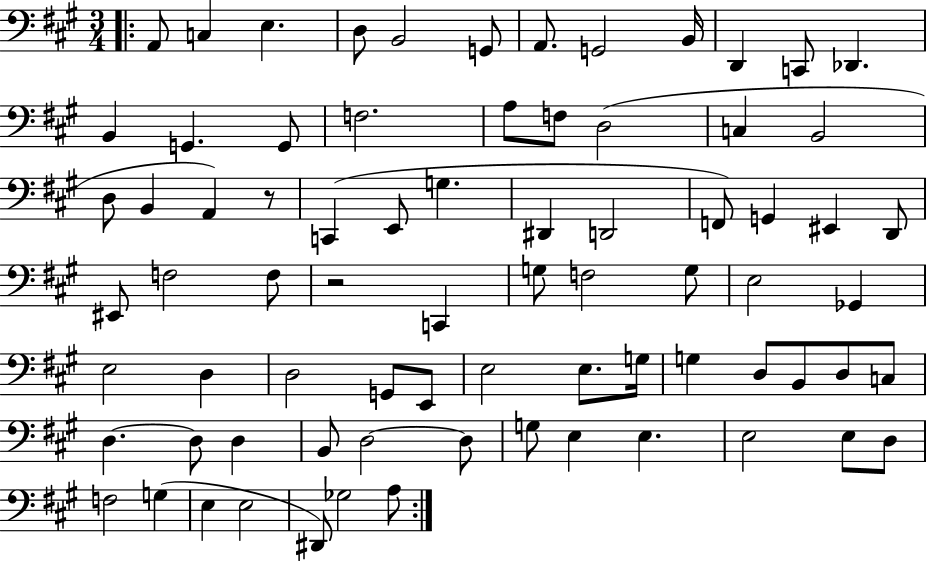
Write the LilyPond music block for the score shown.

{
  \clef bass
  \numericTimeSignature
  \time 3/4
  \key a \major
  \repeat volta 2 { \bar ".|:" a,8 c4 e4. | d8 b,2 g,8 | a,8. g,2 b,16 | d,4 c,8 des,4. | \break b,4 g,4. g,8 | f2. | a8 f8 d2( | c4 b,2 | \break d8 b,4 a,4) r8 | c,4( e,8 g4. | dis,4 d,2 | f,8) g,4 eis,4 d,8 | \break eis,8 f2 f8 | r2 c,4 | g8 f2 g8 | e2 ges,4 | \break e2 d4 | d2 g,8 e,8 | e2 e8. g16 | g4 d8 b,8 d8 c8 | \break d4.~ d8 d4 | b,8 d2~ d8 | g8 e4 e4. | e2 e8 d8 | \break f2 g4( | e4 e2 | dis,8) ges2 a8 | }
}